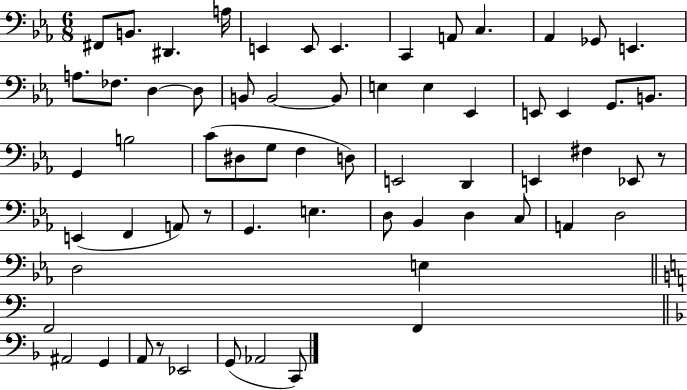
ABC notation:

X:1
T:
M:6/8
L:1/8
K:Eb clef=bass
^F,, =B,,3/2 ^D,,3 =A,/2 | =E,,2 =E,, =E,,3 | C,,2 =A,, C,3 | A,,2 _G,, =E,,3 |
=A,3/2 _F,3/2 D,2- D, | =B,, =B,,4- =B,, | =E,2 =E,2 _E,,2 | =E,, =E,,2 G,,3/2 =B,,3/2 |
G,,2 =B,4 | (C ^D, G, F,2 =D,) | =E,,4 D,,2 | =E,,2 ^F,2 _E,, z |
(=E,,2 F,,2 =A,,) z | G,,3 =E,3 | D, B,,2 D,2 C, | =A,,2 D,4 |
D,4 =E,2 ||
K:Am clef=bass
F,,4 F,,2 ||
K:F clef=bass
^A,,4 G,,2 | A,, z _E,,4 | (G,, _A,,4 C,,) |]